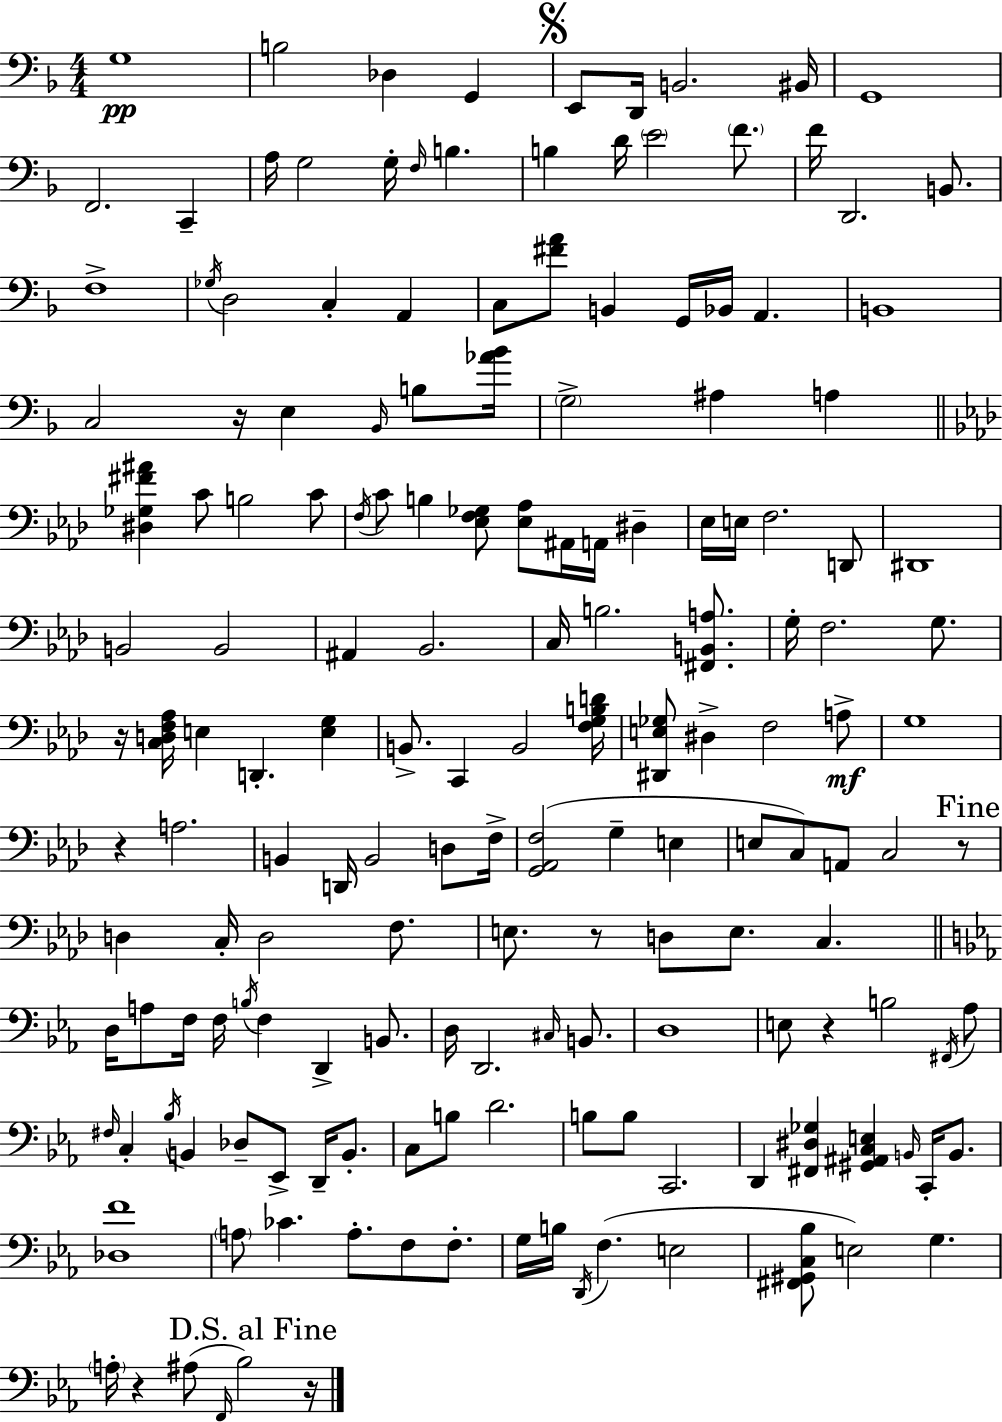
G3/w B3/h Db3/q G2/q E2/e D2/s B2/h. B#2/s G2/w F2/h. C2/q A3/s G3/h G3/s {F3/s} B3/q. B3/q D4/s E4/h F4/e. F4/s D2/h. B2/e. F3/w {Gb3/s} D3/h C3/q A2/q C3/e [F#4,A4]/e B2/q G2/s Bb2/s A2/q. B2/w C3/h R/s E3/q {Bb2/s} B3/e [Ab4,Bb4]/s G3/h A#3/q A3/q [D#3,Gb3,F#4,A#4]/q C4/e B3/h C4/e {F3/s} C4/e B3/q [Eb3,F3,Gb3]/e [Eb3,Ab3]/e A#2/s A2/s D#3/q Eb3/s E3/s F3/h. D2/e D#2/w B2/h B2/h A#2/q Bb2/h. C3/s B3/h. [F#2,B2,A3]/e. G3/s F3/h. G3/e. R/s [C3,D3,F3,Ab3]/s E3/q D2/q. [E3,G3]/q B2/e. C2/q B2/h [F3,G3,B3,D4]/s [D#2,E3,Gb3]/e D#3/q F3/h A3/e G3/w R/q A3/h. B2/q D2/s B2/h D3/e F3/s [G2,Ab2,F3]/h G3/q E3/q E3/e C3/e A2/e C3/h R/e D3/q C3/s D3/h F3/e. E3/e. R/e D3/e E3/e. C3/q. D3/s A3/e F3/s F3/s {B3/s} F3/q D2/q B2/e. D3/s D2/h. {C#3/s} B2/e. D3/w E3/e R/q B3/h {F#2/s} Ab3/e {F#3/s} C3/q {Bb3/s} B2/q Db3/e Eb2/e D2/s B2/e. C3/e B3/e D4/h. B3/e B3/e C2/h. D2/q [F#2,D#3,Gb3]/q [G#2,A#2,C3,E3]/q {B2/s} C2/s B2/e. [Db3,F4]/w A3/e Cb4/q. A3/e. F3/e F3/e. G3/s B3/s {D2/s} F3/q. E3/h [F#2,G#2,C3,Bb3]/e E3/h G3/q. A3/s R/q A#3/e {F2/s} Bb3/h R/s